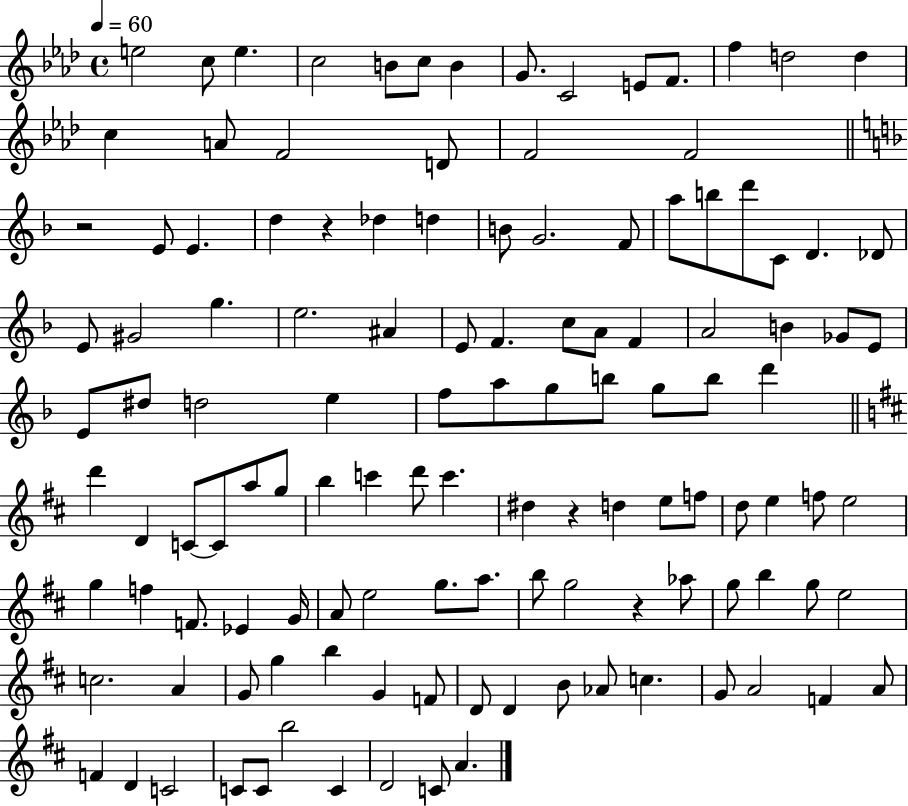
{
  \clef treble
  \time 4/4
  \defaultTimeSignature
  \key aes \major
  \tempo 4 = 60
  e''2 c''8 e''4. | c''2 b'8 c''8 b'4 | g'8. c'2 e'8 f'8. | f''4 d''2 d''4 | \break c''4 a'8 f'2 d'8 | f'2 f'2 | \bar "||" \break \key d \minor r2 e'8 e'4. | d''4 r4 des''4 d''4 | b'8 g'2. f'8 | a''8 b''8 d'''8 c'8 d'4. des'8 | \break e'8 gis'2 g''4. | e''2. ais'4 | e'8 f'4. c''8 a'8 f'4 | a'2 b'4 ges'8 e'8 | \break e'8 dis''8 d''2 e''4 | f''8 a''8 g''8 b''8 g''8 b''8 d'''4 | \bar "||" \break \key d \major d'''4 d'4 c'8~ c'8 a''8 g''8 | b''4 c'''4 d'''8 c'''4. | dis''4 r4 d''4 e''8 f''8 | d''8 e''4 f''8 e''2 | \break g''4 f''4 f'8. ees'4 g'16 | a'8 e''2 g''8. a''8. | b''8 g''2 r4 aes''8 | g''8 b''4 g''8 e''2 | \break c''2. a'4 | g'8 g''4 b''4 g'4 f'8 | d'8 d'4 b'8 aes'8 c''4. | g'8 a'2 f'4 a'8 | \break f'4 d'4 c'2 | c'8 c'8 b''2 c'4 | d'2 c'8 a'4. | \bar "|."
}